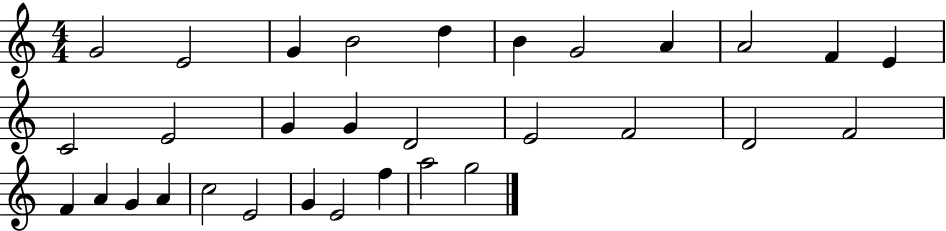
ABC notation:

X:1
T:
M:4/4
L:1/8
K:C
G4 E4 | G2 B4 d2 | B2 G4 A2 | A4 F2 E2 |
C4 E4 | G2 G2 D4 | E4 F4 | D4 F4 |
F2 A2 G2 A2 | c4 E4 | G2 E4 f2 | a4 g4 |]